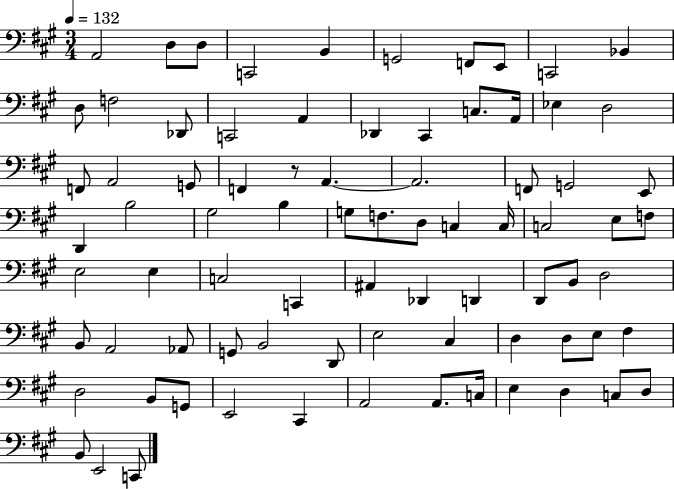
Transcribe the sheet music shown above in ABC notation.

X:1
T:
M:3/4
L:1/8
Q:1/4=132
K:A clef=bass
A,,4 D, D, | =C,,4 B,,2 | =G,,4 =F,, E,, | =C,,4 _B,,2 |
D, =F,4 _D,, | =C,,4 A,,2 | _D,,2 C,,2 =C,3/2 A,,/2 | _E,2 D,4 |
=F,, A,,4 =G,, | =F,,2 z A,,3- | A,,6 | =F,, =G,,4 E,, |
D,,2 B,4 | G,4 B,2 | =G, =F,3/2 D, =C,2 =C,/2 | =C,4 E, =F, |
E,4 E,2 | =C,4 =C,,2 | ^A,,2 _D,,2 =D,,2 | D,, B,, D,4 |
B,, A,,4 _A,, | =G,, B,,4 D,, | E,4 C,2 | D,2 D, E, F,2 |
D,4 B,, =G,, | E,,4 C,,2 | A,,4 A,,3/2 =C,/2 | E,2 D,2 =C, D, |
B,, E,,4 =C,, |]